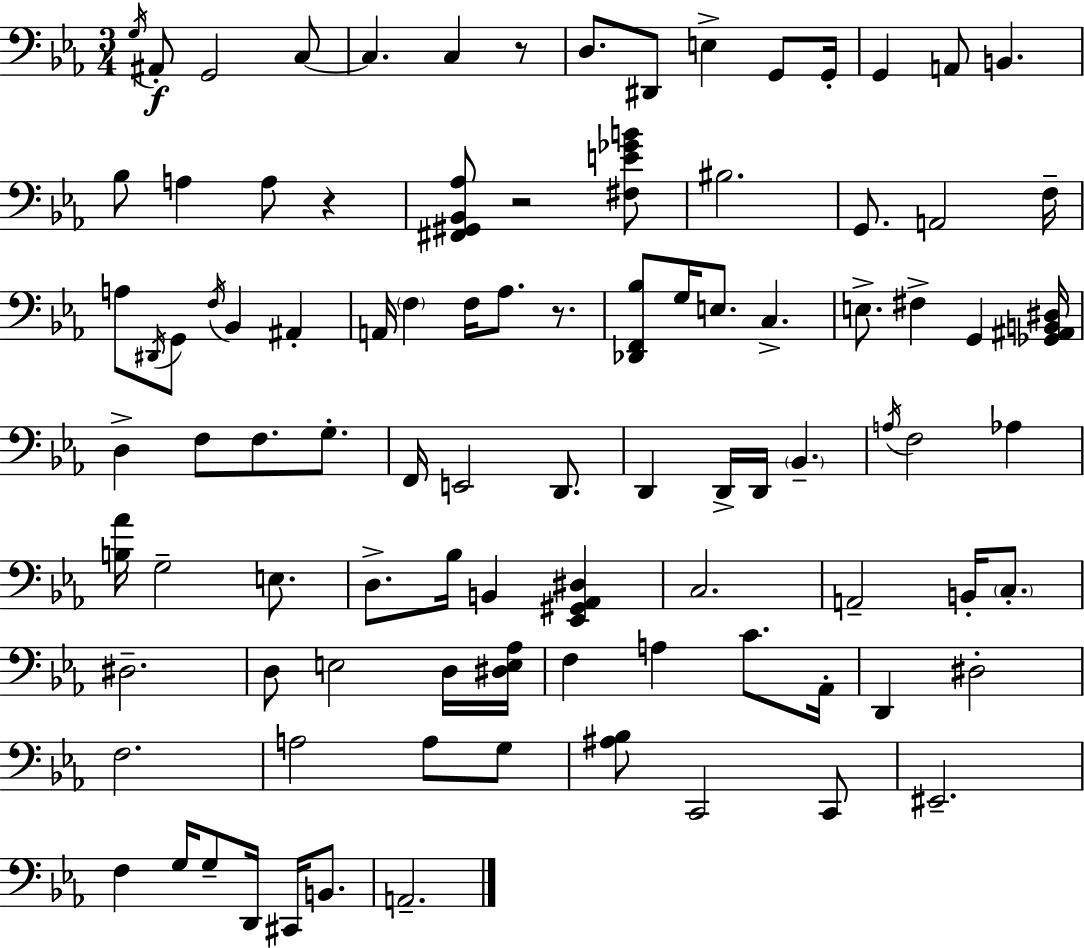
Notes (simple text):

{G3/s} A#2/e G2/h C3/e C3/q. C3/q R/e D3/e. D#2/e E3/q G2/e G2/s G2/q A2/e B2/q. Bb3/e A3/q A3/e R/q [F#2,G#2,Bb2,Ab3]/e R/h [F#3,E4,Gb4,B4]/e B#3/h. G2/e. A2/h F3/s A3/e {D#2/s} G2/e {F3/s} Bb2/q A#2/q A2/s F3/q F3/s Ab3/e. R/e. [Db2,F2,Bb3]/e G3/s E3/e. C3/q. E3/e. F#3/q G2/q [Gb2,A#2,B2,D#3]/s D3/q F3/e F3/e. G3/e. F2/s E2/h D2/e. D2/q D2/s D2/s Bb2/q. {A3/s} F3/h Ab3/q [B3,Ab4]/s G3/h E3/e. D3/e. Bb3/s B2/q [Eb2,G#2,Ab2,D#3]/q C3/h. A2/h B2/s C3/e. D#3/h. D3/e E3/h D3/s [D#3,E3,Ab3]/s F3/q A3/q C4/e. Ab2/s D2/q D#3/h F3/h. A3/h A3/e G3/e [A#3,Bb3]/e C2/h C2/e E#2/h. F3/q G3/s G3/e D2/s C#2/s B2/e. A2/h.